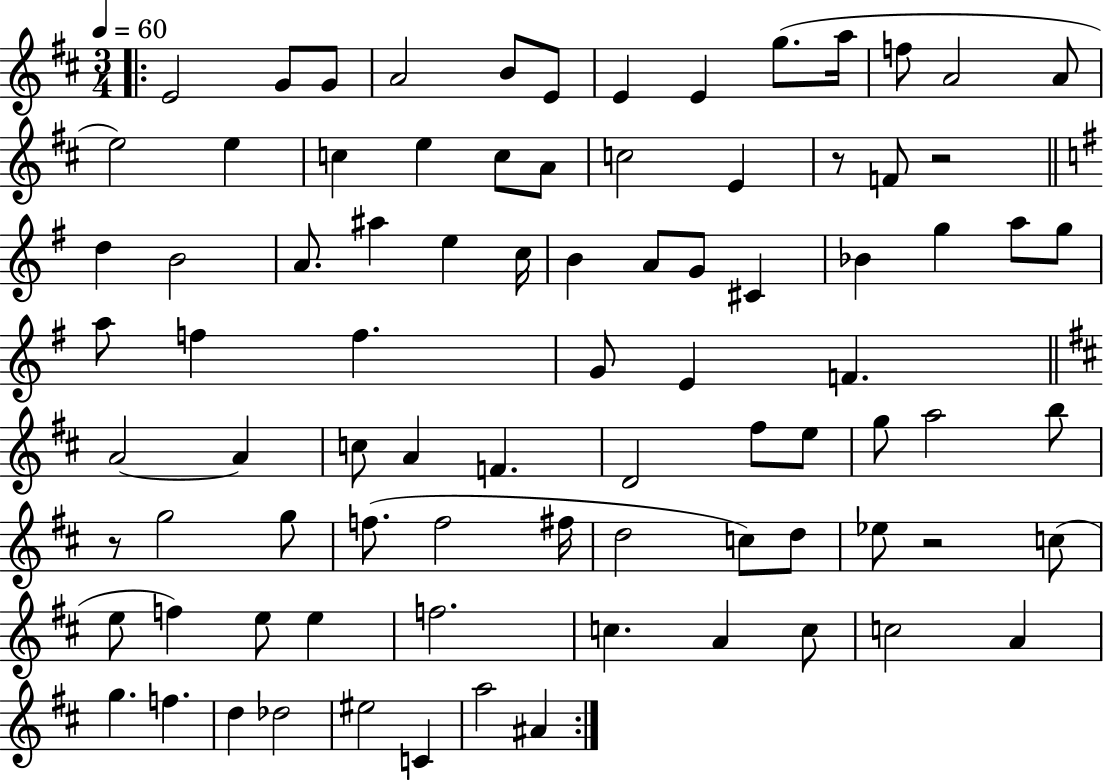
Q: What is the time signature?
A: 3/4